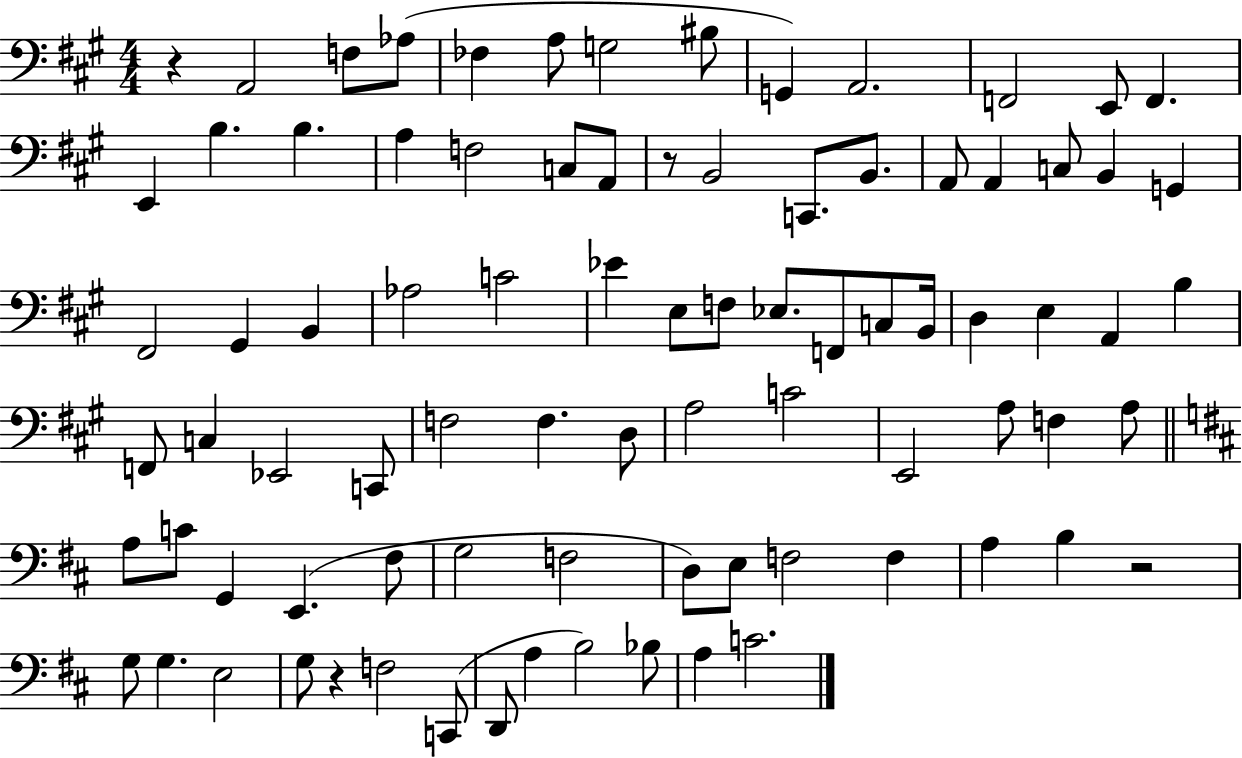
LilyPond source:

{
  \clef bass
  \numericTimeSignature
  \time 4/4
  \key a \major
  r4 a,2 f8 aes8( | fes4 a8 g2 bis8 | g,4) a,2. | f,2 e,8 f,4. | \break e,4 b4. b4. | a4 f2 c8 a,8 | r8 b,2 c,8. b,8. | a,8 a,4 c8 b,4 g,4 | \break fis,2 gis,4 b,4 | aes2 c'2 | ees'4 e8 f8 ees8. f,8 c8 b,16 | d4 e4 a,4 b4 | \break f,8 c4 ees,2 c,8 | f2 f4. d8 | a2 c'2 | e,2 a8 f4 a8 | \break \bar "||" \break \key d \major a8 c'8 g,4 e,4.( fis8 | g2 f2 | d8) e8 f2 f4 | a4 b4 r2 | \break g8 g4. e2 | g8 r4 f2 c,8( | d,8 a4 b2) bes8 | a4 c'2. | \break \bar "|."
}